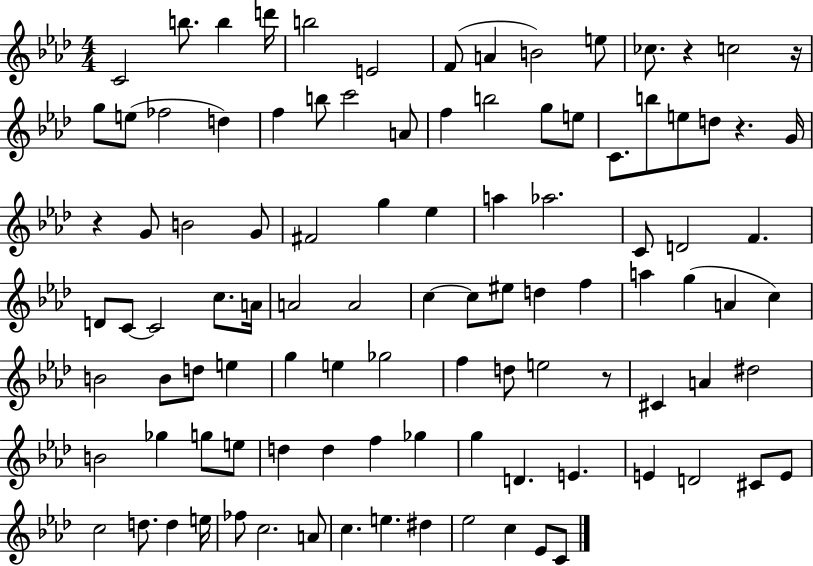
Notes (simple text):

C4/h B5/e. B5/q D6/s B5/h E4/h F4/e A4/q B4/h E5/e Cb5/e. R/q C5/h R/s G5/e E5/e Fb5/h D5/q F5/q B5/e C6/h A4/e F5/q B5/h G5/e E5/e C4/e. B5/e E5/e D5/e R/q. G4/s R/q G4/e B4/h G4/e F#4/h G5/q Eb5/q A5/q Ab5/h. C4/e D4/h F4/q. D4/e C4/e C4/h C5/e. A4/s A4/h A4/h C5/q C5/e E#5/e D5/q F5/q A5/q G5/q A4/q C5/q B4/h B4/e D5/e E5/q G5/q E5/q Gb5/h F5/q D5/e E5/h R/e C#4/q A4/q D#5/h B4/h Gb5/q G5/e E5/e D5/q D5/q F5/q Gb5/q G5/q D4/q. E4/q. E4/q D4/h C#4/e E4/e C5/h D5/e. D5/q E5/s Fb5/e C5/h. A4/e C5/q. E5/q. D#5/q Eb5/h C5/q Eb4/e C4/e